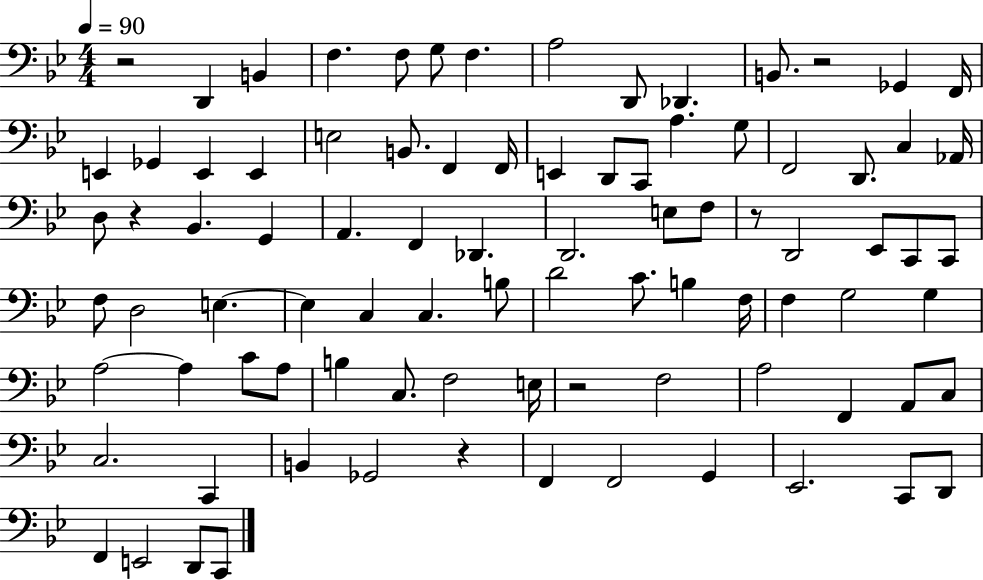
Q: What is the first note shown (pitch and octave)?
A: D2